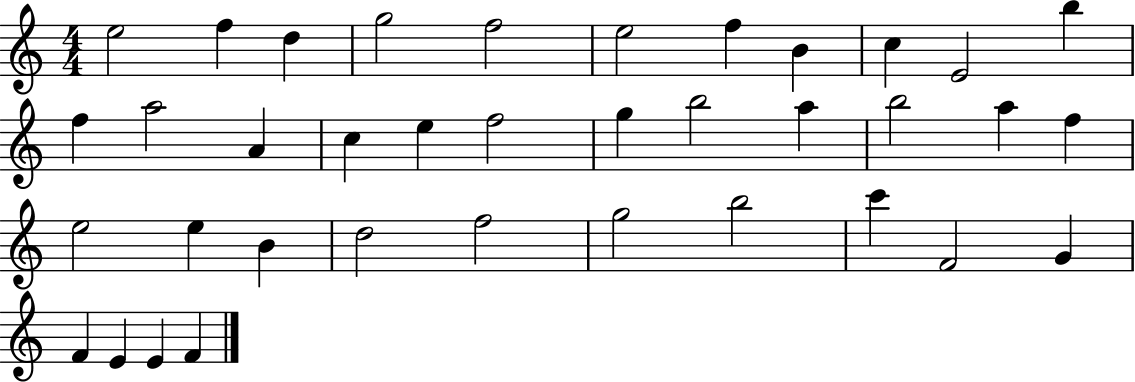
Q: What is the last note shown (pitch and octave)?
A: F4